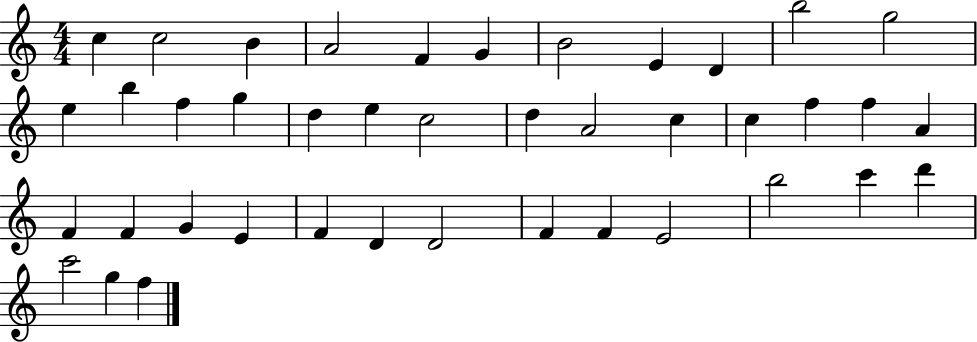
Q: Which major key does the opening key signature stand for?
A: C major